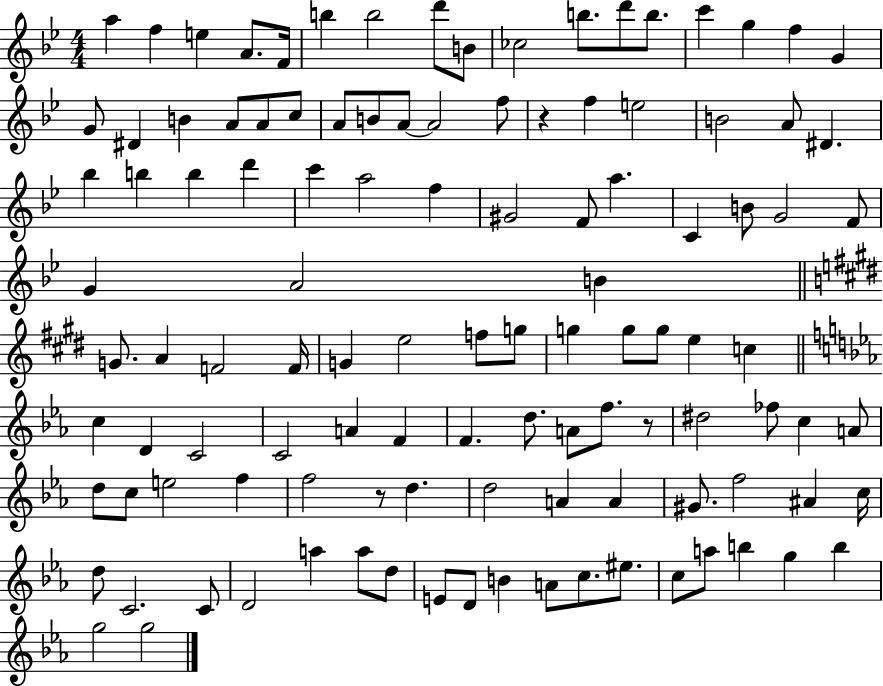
X:1
T:
M:4/4
L:1/8
K:Bb
a2 f2 =e2 A3/2 F/2 | =b2 =b4 d' =B | _c4 =b3/2 d' =b3/2 | c'2 g2 f2 G2 |
G ^D2 =B2 A A c | A =B A- A4 f | z2 f2 =e4 | =B4 A ^D3 |
b2 =b2 =b2 d'2 | c'2 a4 f2 | ^G4 F a3 | C2 =B G4 F |
G2 A4 =B2 ||
K:E
=G3/2 A2 =F4 =F/2 | =G2 e4 =f =g | =g2 =g =g e2 =c2 ||
K:Eb
c2 D2 C4 | C4 =A2 F2 | F3 d3/2 =A f3/2 z | ^d4 _f c2 =A |
d c =e4 f2 | f4 z d3 | d4 =A2 =A2 | ^G3/2 f4 ^A2 c/2 |
d C6 C | D4 =a2 =a d | =E D =B2 =A c3/2 ^e3/2 | c =a =b2 g2 =b2 |
g4 g4 |]